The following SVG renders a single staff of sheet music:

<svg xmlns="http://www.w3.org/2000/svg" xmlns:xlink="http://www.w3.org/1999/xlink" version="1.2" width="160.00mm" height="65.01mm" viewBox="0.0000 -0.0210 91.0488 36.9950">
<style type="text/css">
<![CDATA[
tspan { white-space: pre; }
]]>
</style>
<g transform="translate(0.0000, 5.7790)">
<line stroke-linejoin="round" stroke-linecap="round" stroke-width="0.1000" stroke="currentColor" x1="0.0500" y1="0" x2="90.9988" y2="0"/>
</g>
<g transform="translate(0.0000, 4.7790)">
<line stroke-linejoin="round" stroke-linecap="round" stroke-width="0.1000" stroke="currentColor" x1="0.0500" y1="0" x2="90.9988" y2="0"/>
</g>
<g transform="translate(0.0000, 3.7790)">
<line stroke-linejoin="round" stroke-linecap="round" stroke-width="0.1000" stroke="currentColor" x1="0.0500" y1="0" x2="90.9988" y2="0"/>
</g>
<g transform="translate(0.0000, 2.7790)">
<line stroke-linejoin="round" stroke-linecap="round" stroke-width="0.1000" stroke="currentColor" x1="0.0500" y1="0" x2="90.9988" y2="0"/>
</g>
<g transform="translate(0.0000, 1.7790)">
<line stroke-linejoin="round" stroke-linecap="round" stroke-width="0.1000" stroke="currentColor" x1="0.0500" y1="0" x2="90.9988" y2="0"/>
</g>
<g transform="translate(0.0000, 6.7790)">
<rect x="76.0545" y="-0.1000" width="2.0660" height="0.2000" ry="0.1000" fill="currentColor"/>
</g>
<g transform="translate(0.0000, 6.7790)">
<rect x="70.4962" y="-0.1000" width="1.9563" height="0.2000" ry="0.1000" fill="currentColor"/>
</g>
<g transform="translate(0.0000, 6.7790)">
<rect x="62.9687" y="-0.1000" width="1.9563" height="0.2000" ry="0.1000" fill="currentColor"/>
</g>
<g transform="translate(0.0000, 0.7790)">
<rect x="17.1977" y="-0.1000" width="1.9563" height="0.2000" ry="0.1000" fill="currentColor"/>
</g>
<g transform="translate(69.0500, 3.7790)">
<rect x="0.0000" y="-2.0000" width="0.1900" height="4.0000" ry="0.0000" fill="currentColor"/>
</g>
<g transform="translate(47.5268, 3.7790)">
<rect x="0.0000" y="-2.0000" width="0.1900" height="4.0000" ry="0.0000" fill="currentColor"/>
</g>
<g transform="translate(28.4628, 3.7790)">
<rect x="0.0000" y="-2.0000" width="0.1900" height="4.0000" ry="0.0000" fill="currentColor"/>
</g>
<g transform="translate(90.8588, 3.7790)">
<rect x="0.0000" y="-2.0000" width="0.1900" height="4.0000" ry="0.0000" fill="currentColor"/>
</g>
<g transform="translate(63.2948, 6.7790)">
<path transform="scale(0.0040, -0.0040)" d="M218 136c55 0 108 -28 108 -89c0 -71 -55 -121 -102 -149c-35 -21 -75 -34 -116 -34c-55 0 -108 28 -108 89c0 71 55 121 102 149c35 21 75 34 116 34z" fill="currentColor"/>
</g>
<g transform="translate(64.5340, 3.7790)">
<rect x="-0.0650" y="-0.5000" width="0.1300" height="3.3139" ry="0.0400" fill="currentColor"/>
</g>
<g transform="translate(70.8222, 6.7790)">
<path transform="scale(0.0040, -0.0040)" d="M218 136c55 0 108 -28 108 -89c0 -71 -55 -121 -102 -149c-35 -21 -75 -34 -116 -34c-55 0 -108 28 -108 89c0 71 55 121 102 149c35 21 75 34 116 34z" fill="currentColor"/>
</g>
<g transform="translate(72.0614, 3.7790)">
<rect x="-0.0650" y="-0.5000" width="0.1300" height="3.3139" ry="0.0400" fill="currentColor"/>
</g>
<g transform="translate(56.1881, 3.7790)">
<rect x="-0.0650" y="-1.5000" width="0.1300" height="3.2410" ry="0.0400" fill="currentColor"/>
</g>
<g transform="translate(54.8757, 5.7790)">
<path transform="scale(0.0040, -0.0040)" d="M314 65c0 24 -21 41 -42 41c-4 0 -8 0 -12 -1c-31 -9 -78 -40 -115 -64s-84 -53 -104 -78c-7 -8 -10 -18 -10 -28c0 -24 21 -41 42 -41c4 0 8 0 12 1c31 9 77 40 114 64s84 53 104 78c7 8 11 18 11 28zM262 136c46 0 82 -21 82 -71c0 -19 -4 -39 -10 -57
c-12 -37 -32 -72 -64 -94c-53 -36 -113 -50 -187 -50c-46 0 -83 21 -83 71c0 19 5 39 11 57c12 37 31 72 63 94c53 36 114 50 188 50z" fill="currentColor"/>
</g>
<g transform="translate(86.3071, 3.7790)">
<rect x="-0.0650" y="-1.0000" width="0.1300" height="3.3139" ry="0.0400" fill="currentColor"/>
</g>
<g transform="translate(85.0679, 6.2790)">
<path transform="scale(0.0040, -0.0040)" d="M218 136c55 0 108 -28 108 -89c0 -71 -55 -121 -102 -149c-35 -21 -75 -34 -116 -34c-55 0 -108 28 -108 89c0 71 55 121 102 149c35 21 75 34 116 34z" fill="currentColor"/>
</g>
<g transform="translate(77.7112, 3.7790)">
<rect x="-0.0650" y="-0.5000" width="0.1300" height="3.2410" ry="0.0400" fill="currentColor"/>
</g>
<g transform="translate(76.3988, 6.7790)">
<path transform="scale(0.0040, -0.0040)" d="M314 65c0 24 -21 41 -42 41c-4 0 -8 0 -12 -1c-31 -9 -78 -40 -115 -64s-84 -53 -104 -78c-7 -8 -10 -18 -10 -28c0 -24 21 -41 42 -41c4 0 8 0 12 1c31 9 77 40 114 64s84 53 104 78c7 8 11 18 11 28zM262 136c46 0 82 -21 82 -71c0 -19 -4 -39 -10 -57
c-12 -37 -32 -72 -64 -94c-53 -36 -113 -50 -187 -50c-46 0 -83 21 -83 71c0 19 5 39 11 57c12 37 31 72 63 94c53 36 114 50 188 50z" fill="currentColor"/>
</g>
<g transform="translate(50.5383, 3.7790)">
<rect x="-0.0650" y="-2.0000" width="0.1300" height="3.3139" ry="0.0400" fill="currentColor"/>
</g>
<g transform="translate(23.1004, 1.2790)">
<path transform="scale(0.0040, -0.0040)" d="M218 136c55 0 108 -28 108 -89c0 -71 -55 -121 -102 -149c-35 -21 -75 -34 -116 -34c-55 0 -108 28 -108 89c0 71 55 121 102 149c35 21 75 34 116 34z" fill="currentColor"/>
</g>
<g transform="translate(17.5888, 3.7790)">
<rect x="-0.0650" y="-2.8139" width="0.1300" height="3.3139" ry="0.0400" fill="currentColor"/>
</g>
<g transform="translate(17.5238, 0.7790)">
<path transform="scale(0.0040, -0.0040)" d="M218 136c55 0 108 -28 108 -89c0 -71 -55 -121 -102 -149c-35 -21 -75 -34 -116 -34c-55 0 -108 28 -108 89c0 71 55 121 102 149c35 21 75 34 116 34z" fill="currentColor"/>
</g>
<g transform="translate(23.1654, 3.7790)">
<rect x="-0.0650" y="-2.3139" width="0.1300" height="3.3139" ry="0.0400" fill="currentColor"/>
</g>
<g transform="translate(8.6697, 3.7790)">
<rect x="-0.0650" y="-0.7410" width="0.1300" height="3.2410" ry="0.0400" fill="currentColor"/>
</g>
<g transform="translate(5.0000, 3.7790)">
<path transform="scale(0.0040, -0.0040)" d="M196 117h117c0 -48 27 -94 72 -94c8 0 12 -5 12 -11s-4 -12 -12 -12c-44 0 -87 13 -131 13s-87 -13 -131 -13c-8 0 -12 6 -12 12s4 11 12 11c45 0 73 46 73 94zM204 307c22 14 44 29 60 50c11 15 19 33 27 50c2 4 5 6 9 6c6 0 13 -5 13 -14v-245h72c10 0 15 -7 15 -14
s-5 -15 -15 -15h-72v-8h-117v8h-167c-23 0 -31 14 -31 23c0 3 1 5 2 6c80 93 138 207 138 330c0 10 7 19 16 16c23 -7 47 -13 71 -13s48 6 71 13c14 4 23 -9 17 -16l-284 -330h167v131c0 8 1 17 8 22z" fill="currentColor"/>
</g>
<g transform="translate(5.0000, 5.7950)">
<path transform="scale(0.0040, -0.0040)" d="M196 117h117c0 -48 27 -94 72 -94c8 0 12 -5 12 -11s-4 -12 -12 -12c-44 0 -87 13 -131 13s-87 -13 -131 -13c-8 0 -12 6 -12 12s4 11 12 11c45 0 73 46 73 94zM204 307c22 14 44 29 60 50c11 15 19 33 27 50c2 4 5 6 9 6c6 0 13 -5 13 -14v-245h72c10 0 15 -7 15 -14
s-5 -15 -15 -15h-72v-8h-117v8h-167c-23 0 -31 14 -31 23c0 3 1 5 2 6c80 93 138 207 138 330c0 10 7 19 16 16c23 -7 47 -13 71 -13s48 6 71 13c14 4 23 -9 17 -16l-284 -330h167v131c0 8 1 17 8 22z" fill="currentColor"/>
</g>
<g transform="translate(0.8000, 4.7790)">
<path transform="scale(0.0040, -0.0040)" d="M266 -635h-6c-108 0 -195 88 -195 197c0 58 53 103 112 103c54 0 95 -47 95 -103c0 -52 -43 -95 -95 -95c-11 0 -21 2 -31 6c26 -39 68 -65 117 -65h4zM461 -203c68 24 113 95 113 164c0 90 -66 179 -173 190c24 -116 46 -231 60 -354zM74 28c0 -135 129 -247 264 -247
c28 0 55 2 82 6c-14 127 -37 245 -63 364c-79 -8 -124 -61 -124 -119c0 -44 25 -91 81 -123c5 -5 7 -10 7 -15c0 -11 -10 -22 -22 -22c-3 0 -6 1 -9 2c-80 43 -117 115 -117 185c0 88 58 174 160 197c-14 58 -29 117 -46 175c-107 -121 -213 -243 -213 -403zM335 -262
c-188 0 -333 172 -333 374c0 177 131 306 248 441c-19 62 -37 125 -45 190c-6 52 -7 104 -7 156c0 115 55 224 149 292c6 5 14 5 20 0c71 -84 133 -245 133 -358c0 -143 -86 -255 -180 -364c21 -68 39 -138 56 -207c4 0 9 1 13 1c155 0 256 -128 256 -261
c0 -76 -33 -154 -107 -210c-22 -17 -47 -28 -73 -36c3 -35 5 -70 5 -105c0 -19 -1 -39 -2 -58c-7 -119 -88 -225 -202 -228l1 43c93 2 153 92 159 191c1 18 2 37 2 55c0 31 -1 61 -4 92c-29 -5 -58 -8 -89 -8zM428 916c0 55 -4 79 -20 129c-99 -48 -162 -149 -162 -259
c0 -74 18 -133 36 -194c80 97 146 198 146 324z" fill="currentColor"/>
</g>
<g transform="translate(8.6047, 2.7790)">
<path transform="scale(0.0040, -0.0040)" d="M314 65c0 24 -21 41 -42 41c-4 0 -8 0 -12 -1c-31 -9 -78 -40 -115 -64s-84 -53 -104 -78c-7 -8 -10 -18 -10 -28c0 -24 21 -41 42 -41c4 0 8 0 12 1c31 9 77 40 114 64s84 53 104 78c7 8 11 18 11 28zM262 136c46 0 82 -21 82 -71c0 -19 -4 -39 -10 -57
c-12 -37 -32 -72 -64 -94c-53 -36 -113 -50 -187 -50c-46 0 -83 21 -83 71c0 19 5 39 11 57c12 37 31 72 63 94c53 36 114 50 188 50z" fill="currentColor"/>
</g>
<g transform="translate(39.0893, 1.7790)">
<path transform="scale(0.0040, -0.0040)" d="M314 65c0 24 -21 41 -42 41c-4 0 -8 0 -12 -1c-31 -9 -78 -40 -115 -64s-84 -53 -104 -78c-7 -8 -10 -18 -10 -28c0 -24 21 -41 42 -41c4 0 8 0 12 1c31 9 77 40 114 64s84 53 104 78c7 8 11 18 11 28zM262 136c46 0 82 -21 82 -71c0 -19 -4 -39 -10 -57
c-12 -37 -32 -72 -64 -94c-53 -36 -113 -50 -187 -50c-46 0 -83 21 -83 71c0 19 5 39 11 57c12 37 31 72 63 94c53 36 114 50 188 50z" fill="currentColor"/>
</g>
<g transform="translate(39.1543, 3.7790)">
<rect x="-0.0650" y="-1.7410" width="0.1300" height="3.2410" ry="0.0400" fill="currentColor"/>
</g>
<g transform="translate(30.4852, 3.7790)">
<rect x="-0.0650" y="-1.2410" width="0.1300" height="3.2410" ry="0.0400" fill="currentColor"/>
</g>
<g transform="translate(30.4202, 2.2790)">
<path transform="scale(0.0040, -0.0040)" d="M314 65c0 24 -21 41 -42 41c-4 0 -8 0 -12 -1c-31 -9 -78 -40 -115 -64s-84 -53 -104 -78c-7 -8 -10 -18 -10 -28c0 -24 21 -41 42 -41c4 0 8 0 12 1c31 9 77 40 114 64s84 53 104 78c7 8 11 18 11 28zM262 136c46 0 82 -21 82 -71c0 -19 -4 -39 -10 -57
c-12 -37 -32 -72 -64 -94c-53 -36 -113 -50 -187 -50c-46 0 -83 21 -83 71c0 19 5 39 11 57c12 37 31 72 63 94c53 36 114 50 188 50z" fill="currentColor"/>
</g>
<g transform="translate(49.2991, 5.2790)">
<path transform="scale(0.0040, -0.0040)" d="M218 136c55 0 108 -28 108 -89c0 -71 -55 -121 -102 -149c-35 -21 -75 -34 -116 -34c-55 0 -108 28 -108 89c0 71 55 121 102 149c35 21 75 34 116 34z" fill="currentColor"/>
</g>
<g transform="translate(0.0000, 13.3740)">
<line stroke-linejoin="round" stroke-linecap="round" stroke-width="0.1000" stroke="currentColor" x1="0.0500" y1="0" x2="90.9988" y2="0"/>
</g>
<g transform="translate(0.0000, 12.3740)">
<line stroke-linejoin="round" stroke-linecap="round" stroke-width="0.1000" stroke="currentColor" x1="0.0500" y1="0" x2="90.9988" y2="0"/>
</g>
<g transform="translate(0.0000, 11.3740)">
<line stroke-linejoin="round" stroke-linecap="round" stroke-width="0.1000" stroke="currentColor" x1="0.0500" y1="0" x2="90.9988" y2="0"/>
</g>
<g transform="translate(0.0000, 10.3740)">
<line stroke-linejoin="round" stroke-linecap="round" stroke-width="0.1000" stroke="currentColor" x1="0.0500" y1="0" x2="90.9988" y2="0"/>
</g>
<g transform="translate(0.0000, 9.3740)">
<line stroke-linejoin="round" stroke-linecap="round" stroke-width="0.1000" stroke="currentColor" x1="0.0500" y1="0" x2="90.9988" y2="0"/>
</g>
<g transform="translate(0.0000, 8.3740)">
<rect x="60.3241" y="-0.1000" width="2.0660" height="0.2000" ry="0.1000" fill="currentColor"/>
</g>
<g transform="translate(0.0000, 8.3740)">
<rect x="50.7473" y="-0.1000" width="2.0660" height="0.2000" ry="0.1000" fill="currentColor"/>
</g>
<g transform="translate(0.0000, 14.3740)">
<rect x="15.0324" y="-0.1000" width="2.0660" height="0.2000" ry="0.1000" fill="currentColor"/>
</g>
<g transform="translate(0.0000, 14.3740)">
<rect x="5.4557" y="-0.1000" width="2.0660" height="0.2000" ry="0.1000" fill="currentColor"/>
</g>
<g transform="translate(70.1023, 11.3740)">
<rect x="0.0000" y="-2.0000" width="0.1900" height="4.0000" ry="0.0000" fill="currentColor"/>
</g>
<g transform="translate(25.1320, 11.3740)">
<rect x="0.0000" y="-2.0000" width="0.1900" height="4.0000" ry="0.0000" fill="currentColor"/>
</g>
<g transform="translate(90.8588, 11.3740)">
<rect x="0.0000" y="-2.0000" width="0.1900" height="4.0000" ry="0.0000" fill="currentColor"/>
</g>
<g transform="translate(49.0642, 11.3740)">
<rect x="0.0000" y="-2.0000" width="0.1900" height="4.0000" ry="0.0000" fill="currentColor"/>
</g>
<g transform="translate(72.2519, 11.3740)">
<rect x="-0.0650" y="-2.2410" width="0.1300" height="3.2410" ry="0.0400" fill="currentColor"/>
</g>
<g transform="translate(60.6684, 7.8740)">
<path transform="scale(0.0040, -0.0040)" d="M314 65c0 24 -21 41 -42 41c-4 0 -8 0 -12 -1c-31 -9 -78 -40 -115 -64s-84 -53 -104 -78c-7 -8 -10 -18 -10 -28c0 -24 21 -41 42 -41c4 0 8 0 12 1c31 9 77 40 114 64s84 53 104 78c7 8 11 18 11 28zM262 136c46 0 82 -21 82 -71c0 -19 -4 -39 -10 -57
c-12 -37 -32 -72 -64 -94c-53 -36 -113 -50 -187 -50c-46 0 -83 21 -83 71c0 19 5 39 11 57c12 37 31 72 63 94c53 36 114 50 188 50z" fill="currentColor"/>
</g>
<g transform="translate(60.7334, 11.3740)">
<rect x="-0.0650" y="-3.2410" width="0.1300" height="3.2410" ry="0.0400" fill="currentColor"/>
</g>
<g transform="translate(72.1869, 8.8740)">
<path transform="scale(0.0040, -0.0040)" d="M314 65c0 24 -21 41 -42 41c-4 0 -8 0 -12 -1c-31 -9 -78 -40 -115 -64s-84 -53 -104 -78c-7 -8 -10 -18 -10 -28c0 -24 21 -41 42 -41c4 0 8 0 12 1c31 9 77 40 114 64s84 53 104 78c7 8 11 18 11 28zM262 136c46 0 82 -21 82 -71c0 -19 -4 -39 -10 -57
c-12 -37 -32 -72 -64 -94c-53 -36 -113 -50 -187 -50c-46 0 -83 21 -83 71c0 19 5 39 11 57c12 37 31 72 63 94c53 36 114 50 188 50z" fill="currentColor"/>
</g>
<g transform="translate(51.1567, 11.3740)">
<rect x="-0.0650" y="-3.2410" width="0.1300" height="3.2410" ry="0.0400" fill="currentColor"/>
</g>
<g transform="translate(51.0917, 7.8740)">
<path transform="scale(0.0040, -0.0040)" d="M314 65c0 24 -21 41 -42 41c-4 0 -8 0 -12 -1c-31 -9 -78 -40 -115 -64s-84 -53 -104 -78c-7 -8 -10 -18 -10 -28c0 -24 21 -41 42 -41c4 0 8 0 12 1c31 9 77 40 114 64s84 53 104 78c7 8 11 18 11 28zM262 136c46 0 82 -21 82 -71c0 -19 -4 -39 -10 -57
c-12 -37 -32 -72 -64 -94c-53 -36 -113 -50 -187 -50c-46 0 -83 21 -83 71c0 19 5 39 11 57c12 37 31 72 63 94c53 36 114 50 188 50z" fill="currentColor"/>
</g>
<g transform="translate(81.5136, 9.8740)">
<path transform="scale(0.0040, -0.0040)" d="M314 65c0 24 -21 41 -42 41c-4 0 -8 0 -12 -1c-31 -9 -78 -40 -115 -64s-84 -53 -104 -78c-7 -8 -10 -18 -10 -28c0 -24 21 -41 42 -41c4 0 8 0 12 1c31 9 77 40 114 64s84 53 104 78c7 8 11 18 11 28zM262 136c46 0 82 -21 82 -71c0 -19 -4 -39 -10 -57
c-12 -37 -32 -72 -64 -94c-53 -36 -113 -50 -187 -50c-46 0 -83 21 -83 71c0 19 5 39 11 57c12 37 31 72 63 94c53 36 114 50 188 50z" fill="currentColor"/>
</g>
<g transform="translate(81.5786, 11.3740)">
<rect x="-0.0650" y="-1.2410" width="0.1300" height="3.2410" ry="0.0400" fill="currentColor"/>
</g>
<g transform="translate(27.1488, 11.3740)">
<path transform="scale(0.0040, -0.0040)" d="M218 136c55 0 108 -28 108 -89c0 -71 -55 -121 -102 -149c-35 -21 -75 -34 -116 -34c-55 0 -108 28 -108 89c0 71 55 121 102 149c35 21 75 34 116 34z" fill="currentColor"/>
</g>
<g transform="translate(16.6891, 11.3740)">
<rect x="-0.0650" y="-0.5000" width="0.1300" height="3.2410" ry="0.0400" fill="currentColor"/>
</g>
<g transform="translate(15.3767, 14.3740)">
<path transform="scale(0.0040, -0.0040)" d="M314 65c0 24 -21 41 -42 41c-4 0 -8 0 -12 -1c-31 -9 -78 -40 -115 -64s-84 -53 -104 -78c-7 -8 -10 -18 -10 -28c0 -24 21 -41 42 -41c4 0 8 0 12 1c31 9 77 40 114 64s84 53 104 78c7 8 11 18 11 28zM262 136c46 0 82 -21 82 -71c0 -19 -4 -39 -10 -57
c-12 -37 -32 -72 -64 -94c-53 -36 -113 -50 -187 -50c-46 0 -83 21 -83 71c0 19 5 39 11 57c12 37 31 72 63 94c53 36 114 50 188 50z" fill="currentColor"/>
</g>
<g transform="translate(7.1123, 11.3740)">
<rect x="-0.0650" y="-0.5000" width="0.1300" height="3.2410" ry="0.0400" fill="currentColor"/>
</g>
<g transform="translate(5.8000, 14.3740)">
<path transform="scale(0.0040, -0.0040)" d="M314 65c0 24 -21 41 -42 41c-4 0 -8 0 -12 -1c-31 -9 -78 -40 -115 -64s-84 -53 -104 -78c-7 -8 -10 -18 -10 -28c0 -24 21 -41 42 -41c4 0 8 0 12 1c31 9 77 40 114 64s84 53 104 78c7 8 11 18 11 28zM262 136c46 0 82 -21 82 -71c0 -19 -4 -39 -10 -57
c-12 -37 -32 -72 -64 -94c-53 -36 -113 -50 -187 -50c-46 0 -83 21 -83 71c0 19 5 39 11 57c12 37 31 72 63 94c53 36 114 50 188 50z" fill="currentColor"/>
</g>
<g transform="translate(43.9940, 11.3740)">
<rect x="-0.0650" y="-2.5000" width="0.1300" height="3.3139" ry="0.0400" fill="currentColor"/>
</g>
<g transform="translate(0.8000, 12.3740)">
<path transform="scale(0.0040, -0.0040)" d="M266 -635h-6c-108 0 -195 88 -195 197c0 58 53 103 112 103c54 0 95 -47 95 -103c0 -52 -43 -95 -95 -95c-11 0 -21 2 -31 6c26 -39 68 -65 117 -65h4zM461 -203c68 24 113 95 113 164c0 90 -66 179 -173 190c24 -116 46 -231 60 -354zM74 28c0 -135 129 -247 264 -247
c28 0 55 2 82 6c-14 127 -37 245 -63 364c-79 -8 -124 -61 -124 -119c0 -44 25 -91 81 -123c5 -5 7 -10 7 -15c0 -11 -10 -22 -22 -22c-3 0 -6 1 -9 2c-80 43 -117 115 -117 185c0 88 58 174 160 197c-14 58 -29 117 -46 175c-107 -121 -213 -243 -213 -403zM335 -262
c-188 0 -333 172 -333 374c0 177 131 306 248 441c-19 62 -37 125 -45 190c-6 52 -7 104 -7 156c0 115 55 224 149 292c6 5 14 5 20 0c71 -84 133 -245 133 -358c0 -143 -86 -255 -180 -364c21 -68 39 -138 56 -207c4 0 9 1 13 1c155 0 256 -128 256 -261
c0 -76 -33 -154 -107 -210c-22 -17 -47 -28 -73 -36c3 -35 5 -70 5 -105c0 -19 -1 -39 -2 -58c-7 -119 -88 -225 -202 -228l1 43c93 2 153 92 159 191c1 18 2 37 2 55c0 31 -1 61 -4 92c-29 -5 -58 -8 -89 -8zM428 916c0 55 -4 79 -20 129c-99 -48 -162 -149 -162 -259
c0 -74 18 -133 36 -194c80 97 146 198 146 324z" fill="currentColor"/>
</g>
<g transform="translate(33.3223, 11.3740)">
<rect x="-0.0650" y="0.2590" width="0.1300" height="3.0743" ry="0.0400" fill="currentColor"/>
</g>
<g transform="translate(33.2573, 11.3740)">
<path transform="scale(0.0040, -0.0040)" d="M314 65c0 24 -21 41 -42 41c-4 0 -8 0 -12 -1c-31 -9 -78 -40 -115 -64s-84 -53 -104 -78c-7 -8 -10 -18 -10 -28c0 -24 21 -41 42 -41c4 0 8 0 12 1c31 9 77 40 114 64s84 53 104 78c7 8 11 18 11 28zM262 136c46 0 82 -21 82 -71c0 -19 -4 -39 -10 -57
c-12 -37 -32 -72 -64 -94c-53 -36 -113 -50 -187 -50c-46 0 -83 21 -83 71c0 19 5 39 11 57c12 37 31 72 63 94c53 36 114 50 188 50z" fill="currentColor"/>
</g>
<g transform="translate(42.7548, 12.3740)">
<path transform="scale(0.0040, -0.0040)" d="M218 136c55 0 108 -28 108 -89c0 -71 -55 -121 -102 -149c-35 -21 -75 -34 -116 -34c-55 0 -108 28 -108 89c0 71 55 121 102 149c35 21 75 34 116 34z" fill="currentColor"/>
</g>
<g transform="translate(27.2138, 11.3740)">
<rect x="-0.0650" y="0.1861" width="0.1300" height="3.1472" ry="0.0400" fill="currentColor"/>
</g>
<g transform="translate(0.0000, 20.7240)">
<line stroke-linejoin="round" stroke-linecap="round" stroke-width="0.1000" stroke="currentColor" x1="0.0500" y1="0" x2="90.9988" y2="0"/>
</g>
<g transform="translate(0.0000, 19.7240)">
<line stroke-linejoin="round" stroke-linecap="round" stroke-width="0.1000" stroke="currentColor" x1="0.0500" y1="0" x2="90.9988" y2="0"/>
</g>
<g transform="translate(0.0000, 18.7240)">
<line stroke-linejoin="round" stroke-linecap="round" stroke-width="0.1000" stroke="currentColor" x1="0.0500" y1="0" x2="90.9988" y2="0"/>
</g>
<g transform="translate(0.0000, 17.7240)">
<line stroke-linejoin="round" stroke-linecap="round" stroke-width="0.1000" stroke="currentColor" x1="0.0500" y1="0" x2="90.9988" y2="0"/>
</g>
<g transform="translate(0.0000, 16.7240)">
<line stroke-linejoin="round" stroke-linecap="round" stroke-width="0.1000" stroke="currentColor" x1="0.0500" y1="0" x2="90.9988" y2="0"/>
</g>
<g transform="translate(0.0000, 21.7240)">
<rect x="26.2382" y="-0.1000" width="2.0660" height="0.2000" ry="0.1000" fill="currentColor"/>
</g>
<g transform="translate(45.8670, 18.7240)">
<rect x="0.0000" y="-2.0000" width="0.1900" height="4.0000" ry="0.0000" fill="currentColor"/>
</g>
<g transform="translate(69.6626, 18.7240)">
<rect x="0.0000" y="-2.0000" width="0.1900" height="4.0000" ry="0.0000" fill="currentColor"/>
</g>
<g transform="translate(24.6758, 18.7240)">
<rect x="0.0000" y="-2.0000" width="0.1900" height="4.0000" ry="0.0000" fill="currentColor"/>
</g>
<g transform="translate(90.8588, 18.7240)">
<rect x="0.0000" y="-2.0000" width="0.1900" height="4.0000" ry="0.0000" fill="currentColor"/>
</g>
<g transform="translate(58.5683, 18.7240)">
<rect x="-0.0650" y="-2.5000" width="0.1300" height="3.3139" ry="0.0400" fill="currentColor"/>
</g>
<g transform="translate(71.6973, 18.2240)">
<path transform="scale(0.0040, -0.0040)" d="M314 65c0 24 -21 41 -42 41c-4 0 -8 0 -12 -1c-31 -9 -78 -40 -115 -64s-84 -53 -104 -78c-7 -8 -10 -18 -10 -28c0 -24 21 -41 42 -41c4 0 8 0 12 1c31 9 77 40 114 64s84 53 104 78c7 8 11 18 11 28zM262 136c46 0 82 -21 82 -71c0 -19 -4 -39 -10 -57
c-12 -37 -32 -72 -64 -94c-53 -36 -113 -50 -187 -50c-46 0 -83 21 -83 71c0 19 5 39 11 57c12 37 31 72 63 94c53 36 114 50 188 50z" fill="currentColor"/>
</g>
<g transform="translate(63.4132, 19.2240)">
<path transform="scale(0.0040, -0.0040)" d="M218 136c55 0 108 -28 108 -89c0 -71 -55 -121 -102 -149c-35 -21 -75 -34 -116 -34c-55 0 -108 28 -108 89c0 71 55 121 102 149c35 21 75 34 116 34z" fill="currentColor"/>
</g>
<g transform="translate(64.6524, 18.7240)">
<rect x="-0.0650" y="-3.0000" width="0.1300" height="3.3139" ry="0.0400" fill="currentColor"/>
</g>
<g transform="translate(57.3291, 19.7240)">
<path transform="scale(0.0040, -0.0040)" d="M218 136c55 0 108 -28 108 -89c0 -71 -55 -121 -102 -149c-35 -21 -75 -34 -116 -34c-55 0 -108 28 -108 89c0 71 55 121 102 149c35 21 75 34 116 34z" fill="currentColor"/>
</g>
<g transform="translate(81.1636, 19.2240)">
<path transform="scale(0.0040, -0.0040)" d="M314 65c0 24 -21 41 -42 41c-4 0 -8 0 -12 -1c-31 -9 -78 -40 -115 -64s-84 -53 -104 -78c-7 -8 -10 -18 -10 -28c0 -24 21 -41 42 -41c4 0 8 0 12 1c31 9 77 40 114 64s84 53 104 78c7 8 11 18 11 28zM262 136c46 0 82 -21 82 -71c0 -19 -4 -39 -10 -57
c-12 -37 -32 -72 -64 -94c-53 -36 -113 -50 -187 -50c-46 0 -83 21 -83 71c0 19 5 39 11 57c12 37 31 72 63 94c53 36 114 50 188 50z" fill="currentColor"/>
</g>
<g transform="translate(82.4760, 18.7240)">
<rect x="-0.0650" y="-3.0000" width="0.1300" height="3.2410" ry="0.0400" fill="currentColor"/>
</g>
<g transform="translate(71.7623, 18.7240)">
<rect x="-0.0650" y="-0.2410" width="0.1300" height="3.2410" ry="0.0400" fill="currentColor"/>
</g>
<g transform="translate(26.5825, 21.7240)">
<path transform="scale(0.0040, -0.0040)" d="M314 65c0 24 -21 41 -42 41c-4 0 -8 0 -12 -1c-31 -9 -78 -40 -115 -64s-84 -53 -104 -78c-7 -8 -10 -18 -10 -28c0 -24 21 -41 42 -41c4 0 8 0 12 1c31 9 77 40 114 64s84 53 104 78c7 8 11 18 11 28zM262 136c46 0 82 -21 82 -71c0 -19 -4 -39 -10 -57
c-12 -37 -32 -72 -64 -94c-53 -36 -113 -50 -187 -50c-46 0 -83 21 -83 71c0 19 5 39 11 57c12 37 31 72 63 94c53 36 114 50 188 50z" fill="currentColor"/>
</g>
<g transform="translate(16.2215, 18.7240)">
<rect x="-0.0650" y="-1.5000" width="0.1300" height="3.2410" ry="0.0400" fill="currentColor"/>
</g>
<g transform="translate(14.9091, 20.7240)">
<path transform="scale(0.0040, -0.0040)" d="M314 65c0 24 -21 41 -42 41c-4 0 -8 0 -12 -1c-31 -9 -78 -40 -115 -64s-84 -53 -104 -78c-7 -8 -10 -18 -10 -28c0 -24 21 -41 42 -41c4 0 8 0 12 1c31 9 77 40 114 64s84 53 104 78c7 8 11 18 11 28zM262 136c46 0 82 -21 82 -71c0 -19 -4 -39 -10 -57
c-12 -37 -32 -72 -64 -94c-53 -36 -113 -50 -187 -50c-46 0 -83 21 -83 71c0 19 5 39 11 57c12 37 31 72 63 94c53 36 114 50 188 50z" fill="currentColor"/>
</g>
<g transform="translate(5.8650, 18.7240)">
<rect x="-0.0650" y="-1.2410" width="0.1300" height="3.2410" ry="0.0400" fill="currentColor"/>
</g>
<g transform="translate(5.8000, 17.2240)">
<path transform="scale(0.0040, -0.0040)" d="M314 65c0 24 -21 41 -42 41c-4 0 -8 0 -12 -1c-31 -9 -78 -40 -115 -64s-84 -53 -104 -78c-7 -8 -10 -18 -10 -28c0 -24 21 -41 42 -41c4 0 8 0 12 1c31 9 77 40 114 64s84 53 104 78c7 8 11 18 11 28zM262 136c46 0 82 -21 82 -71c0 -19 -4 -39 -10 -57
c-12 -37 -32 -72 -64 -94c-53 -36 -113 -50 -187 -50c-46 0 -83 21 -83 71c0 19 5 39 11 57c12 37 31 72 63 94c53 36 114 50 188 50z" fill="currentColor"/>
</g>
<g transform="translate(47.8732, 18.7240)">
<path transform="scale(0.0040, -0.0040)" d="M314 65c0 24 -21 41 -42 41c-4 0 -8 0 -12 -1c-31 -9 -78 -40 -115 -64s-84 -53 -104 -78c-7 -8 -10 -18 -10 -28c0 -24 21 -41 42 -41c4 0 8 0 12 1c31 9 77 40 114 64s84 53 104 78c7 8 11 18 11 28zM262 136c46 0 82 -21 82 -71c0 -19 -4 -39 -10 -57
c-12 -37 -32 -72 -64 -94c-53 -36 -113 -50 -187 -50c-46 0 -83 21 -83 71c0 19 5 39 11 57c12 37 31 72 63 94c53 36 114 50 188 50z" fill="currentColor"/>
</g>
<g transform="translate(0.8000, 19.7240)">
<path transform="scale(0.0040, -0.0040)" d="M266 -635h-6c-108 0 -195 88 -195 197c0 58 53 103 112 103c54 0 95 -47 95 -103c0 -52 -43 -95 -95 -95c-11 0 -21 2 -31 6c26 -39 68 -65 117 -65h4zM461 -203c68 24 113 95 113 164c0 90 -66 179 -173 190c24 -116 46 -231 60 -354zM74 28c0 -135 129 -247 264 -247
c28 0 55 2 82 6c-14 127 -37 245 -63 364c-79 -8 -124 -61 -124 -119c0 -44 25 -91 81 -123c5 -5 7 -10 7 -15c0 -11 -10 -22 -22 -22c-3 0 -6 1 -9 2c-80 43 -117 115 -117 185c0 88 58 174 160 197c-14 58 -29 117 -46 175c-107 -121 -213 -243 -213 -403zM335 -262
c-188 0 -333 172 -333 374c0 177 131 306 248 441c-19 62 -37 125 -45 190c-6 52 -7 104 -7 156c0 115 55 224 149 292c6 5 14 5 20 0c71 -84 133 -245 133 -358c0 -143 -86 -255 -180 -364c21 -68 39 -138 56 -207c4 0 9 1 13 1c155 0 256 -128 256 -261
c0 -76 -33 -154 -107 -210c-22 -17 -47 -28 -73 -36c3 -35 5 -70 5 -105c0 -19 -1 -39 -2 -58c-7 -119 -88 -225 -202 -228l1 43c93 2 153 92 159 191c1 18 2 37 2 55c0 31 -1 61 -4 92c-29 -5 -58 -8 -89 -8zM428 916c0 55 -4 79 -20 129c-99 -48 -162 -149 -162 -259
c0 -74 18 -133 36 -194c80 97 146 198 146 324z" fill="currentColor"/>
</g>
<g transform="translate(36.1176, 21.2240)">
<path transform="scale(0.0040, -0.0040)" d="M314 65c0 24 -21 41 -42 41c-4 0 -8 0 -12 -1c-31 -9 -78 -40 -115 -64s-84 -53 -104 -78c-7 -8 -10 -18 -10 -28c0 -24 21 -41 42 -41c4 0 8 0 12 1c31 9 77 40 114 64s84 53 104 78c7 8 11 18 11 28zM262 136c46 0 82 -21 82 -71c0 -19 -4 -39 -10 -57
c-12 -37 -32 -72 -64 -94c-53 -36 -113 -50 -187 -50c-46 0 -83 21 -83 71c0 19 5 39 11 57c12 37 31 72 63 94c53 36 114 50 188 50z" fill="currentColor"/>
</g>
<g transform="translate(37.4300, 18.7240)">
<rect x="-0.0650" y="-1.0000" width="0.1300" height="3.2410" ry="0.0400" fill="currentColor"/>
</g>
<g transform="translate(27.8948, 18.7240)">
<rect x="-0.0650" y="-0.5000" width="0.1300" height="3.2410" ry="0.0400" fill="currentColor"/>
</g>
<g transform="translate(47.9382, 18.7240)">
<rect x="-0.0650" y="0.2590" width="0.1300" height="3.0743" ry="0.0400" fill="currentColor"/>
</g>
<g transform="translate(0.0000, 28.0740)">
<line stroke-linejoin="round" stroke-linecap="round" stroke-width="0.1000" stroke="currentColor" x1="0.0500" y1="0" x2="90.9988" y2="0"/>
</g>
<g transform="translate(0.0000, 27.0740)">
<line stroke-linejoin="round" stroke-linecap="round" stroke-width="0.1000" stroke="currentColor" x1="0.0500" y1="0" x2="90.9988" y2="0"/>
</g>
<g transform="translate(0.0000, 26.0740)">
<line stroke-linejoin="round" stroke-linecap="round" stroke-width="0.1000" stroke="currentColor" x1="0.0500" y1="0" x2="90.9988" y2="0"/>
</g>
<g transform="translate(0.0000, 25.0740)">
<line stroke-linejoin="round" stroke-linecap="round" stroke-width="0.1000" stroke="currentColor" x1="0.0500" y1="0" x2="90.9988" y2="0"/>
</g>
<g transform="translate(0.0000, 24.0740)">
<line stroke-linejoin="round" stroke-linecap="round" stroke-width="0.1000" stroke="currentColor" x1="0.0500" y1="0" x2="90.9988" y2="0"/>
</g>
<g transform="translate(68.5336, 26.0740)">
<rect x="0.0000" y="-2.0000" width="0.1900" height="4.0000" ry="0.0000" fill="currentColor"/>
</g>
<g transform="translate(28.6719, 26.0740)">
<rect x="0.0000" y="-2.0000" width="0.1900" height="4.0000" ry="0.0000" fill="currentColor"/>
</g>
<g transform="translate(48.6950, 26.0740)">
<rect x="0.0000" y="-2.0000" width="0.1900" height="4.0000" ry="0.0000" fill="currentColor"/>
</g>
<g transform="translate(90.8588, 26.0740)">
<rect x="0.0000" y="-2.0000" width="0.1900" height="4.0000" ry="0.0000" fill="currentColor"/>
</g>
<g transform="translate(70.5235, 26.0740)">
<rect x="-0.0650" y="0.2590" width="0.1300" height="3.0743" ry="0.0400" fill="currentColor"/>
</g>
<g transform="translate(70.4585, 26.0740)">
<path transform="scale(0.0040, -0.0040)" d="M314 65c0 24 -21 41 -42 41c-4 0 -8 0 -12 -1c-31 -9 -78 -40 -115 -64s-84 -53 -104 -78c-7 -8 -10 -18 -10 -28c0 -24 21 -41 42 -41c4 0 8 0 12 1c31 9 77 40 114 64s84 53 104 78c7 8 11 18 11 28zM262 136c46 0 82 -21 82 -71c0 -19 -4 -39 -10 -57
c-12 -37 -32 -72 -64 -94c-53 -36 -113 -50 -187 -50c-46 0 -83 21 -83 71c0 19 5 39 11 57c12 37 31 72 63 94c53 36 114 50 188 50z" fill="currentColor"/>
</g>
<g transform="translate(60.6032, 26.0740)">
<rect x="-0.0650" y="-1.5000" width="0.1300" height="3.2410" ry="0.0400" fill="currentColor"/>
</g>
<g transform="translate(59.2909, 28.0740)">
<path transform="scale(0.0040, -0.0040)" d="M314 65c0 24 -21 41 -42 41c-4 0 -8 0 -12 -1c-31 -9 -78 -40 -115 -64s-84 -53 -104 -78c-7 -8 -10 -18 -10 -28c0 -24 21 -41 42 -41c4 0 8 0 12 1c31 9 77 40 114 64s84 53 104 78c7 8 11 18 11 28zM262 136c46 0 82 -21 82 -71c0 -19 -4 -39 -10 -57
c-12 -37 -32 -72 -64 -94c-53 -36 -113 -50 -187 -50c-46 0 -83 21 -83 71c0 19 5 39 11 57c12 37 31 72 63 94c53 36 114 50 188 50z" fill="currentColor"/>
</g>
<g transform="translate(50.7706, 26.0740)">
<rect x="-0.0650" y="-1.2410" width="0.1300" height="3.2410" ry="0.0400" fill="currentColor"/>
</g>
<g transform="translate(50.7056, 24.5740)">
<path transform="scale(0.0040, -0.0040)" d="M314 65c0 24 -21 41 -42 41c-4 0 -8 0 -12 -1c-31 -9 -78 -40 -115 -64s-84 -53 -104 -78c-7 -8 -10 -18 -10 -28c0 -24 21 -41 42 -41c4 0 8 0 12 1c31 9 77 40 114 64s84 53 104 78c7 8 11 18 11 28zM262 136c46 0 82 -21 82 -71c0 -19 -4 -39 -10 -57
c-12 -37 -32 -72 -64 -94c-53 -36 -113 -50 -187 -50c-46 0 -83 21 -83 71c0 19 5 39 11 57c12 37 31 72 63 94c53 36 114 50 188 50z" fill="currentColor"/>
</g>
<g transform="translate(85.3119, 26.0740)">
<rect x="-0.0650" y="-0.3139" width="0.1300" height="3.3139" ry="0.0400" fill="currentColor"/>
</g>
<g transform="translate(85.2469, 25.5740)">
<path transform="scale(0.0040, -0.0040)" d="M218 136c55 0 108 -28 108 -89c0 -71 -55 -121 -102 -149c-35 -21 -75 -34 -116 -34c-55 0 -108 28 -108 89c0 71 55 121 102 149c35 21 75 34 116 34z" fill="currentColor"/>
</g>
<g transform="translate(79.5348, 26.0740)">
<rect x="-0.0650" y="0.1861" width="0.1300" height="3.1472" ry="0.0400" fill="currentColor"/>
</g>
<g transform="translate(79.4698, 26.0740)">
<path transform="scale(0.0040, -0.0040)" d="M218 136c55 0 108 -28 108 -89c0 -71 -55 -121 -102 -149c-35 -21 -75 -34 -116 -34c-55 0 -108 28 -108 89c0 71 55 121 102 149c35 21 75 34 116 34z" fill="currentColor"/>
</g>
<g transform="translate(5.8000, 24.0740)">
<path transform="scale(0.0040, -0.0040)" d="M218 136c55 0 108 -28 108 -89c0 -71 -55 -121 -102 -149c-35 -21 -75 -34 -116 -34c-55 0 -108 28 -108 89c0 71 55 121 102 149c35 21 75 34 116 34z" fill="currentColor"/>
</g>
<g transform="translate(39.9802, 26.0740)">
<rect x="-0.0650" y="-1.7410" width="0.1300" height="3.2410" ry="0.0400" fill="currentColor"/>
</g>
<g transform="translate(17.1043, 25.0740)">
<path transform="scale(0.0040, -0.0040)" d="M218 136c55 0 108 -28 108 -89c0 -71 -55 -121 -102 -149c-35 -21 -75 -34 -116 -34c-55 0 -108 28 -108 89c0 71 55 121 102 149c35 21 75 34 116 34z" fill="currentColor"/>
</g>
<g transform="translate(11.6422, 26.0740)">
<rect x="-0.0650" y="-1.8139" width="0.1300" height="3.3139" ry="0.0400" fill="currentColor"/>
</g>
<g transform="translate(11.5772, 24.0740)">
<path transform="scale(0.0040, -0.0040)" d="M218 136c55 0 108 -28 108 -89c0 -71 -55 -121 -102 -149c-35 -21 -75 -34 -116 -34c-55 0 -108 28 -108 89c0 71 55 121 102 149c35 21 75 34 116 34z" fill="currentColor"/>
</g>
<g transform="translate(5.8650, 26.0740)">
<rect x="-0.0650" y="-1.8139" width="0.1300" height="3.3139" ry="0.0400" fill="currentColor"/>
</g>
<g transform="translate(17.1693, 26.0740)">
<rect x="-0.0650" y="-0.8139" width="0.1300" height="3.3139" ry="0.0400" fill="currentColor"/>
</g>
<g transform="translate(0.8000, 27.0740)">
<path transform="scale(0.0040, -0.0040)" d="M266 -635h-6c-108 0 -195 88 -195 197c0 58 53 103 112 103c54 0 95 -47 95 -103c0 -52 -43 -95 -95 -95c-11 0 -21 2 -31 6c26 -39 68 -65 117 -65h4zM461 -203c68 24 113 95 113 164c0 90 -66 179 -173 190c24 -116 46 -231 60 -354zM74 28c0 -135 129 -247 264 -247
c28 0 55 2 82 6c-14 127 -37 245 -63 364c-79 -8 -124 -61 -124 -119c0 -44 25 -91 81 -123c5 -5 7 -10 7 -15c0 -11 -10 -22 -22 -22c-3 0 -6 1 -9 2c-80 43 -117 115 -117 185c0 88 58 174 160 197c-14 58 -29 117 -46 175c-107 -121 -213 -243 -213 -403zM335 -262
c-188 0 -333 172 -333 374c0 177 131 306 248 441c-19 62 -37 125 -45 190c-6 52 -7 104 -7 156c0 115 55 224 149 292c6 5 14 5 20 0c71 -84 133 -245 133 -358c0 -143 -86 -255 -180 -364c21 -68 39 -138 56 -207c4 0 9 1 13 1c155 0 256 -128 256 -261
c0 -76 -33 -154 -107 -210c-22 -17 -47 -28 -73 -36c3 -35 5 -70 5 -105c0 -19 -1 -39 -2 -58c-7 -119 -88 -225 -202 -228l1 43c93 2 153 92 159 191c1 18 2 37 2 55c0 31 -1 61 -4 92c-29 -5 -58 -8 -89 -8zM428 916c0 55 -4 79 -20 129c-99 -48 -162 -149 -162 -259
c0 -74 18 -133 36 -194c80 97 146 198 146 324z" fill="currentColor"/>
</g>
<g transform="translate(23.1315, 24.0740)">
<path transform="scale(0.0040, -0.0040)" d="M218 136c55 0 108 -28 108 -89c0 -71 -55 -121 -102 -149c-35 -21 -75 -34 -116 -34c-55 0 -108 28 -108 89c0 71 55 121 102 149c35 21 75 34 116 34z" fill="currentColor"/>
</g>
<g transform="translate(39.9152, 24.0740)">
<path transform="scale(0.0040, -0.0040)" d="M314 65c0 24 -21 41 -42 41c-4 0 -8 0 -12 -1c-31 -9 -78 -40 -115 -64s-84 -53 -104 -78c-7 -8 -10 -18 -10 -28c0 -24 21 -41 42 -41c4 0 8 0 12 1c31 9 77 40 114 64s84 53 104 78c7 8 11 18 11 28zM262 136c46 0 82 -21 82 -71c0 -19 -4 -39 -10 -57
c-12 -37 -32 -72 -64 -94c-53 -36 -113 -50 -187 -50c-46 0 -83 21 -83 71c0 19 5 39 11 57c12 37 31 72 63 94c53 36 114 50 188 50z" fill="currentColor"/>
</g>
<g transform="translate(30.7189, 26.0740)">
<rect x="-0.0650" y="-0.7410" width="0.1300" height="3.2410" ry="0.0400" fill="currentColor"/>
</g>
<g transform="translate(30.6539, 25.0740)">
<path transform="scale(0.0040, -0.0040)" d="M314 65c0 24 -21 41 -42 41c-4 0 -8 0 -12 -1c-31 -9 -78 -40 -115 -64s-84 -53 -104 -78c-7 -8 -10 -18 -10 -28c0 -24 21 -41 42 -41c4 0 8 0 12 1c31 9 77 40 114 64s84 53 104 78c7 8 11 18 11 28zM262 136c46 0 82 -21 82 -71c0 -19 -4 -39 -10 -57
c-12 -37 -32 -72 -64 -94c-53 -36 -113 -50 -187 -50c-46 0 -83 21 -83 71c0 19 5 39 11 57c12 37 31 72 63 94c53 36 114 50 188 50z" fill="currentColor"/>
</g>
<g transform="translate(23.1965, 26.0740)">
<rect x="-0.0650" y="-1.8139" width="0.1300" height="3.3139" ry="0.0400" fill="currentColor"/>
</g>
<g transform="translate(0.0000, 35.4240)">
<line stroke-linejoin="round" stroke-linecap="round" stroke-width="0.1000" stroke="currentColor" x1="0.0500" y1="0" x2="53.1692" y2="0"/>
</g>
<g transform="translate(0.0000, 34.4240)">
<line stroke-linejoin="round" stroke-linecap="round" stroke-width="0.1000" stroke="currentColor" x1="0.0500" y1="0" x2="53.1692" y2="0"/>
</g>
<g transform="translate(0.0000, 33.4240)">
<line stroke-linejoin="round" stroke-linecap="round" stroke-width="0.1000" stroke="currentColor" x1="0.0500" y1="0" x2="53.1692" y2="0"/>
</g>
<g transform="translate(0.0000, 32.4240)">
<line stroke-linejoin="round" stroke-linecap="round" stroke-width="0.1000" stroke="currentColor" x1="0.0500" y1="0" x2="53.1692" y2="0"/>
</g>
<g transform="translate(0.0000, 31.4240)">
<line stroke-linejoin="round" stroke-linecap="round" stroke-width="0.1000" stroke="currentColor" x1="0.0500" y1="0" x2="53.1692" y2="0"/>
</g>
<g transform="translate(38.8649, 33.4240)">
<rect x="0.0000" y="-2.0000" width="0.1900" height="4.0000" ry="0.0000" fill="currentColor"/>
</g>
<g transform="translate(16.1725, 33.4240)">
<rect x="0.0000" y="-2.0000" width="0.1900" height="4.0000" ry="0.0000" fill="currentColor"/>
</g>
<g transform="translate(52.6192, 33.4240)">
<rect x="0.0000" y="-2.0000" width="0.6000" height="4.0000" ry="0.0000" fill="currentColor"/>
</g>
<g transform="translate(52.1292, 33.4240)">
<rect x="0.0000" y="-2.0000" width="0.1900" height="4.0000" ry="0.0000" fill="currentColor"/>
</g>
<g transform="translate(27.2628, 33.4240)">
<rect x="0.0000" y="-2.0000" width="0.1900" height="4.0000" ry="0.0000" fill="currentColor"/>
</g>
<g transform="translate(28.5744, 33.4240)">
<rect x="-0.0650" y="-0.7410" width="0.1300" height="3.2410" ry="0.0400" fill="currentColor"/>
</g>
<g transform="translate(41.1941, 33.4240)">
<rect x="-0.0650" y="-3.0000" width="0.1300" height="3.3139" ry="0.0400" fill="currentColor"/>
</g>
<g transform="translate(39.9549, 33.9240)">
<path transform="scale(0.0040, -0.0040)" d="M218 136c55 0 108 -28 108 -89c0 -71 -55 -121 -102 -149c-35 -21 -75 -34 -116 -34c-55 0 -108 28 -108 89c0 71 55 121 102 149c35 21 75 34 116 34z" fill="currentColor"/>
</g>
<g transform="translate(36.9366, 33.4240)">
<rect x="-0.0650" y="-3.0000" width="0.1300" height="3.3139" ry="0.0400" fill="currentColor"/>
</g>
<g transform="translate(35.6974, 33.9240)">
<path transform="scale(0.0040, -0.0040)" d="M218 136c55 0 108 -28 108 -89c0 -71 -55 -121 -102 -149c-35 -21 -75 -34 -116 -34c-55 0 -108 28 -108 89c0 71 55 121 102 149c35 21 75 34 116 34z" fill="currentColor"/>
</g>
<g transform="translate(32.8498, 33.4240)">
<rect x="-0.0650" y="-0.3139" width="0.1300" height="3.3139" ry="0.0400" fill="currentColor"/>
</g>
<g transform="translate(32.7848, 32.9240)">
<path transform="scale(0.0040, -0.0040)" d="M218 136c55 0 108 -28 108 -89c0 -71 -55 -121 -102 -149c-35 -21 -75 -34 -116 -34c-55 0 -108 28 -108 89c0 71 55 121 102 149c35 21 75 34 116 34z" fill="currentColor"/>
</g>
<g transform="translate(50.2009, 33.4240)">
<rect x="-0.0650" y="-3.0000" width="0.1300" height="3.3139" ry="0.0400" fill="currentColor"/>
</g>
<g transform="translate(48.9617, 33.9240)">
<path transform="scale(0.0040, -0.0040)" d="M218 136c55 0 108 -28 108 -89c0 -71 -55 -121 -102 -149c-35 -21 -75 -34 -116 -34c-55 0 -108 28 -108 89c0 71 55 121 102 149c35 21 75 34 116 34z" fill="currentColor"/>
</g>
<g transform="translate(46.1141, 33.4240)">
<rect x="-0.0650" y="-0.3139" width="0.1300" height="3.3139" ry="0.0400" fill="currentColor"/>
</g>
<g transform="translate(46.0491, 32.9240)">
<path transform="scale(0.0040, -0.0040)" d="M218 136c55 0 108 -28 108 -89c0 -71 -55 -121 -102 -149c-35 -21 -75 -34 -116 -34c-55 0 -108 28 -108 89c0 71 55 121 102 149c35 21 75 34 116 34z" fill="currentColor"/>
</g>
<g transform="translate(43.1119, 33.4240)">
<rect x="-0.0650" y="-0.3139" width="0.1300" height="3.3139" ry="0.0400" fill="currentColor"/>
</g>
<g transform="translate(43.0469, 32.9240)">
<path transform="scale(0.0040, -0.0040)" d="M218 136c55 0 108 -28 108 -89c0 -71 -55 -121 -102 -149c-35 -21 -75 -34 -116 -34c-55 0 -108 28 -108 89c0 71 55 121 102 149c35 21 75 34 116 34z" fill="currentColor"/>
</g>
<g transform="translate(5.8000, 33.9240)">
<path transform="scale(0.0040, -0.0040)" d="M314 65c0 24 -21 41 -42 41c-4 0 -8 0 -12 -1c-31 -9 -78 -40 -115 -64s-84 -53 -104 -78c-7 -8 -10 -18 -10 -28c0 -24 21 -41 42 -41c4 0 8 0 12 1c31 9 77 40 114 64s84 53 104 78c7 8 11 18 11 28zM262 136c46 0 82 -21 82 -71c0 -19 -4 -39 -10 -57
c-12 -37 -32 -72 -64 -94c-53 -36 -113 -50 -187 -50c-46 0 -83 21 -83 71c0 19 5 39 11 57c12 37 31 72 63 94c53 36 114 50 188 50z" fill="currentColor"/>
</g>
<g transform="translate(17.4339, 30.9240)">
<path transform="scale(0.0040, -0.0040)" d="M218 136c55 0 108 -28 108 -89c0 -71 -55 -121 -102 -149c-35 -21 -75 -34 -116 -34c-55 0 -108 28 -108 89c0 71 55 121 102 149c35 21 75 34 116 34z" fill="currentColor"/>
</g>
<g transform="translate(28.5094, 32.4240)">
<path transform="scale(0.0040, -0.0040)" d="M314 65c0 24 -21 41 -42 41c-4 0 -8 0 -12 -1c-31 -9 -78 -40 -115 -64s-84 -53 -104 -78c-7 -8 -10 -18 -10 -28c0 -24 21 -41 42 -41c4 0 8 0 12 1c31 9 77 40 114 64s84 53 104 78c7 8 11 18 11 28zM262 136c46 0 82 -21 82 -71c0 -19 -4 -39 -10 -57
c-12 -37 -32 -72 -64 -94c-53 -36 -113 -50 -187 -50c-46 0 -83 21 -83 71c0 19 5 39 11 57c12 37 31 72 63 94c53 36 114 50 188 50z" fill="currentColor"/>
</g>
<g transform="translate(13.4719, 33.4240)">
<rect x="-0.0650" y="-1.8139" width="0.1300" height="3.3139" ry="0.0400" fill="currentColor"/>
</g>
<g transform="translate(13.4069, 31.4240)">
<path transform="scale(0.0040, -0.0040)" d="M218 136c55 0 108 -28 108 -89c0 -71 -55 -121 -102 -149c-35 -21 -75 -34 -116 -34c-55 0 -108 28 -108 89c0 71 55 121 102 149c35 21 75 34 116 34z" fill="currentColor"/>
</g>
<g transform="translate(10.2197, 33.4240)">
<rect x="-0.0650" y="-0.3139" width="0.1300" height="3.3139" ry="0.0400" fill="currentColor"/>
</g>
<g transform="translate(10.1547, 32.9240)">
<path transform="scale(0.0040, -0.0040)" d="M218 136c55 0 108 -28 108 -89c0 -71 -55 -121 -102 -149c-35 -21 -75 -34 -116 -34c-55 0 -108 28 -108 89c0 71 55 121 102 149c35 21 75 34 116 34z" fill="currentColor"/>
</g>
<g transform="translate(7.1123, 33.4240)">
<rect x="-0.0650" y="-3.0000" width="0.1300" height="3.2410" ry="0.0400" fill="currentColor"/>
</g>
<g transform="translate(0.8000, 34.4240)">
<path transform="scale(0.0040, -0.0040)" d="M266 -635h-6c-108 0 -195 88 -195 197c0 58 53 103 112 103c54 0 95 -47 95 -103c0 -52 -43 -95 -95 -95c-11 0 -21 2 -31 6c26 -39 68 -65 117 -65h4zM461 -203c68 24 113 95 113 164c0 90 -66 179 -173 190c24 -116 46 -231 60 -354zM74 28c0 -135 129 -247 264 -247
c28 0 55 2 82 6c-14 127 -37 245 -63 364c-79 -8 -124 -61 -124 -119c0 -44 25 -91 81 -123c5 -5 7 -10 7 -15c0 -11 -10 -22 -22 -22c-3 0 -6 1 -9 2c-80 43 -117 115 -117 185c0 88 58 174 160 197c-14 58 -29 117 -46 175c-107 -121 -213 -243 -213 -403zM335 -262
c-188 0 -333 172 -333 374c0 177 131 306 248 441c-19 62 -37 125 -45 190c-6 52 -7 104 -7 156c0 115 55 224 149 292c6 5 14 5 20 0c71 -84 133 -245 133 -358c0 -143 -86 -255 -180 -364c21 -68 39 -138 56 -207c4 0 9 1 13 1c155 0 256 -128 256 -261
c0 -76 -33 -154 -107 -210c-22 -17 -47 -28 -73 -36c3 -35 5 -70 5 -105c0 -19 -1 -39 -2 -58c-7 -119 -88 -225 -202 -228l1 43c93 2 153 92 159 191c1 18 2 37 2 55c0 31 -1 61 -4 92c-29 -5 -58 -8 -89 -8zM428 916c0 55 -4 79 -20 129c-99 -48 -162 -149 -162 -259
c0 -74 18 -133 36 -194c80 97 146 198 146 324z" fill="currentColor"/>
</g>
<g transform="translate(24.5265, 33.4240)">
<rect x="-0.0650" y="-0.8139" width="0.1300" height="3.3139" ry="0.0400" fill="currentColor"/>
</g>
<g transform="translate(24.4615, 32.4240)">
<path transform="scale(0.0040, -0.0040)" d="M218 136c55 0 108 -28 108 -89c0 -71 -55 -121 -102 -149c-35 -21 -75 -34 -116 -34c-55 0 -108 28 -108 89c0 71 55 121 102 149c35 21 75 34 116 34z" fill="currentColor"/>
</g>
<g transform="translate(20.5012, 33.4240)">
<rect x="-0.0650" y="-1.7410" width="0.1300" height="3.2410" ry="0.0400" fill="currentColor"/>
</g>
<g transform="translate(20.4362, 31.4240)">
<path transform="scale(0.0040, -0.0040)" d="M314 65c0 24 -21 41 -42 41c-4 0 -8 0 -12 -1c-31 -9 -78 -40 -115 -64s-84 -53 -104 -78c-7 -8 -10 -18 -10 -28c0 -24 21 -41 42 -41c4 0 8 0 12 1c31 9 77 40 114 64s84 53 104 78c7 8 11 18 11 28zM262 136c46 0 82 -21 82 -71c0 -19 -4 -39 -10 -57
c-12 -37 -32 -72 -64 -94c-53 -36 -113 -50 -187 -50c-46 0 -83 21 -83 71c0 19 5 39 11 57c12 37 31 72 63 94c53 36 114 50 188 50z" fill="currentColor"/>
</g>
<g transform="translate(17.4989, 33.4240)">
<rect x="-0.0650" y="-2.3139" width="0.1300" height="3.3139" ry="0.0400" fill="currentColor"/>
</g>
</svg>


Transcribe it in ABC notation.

X:1
T:
M:4/4
L:1/8
K:C
d4 a2 g2 | e4 f4 | F2 E4 C2 | C2 C4 D2 |
C4 C4 | B2 B4 G2 | b4 b4 | g4 e4 |
e4 E4 | C4 D4 | B4 G2 A2 | c4 A4 |
f2 f2 d2 f2 | d4 f4 | e4 E4 | B4 B2 c2 |
A4 c2 f2 | g2 f4 d2 | d4 c2 A2 | A2 c2 c2 A2 |]